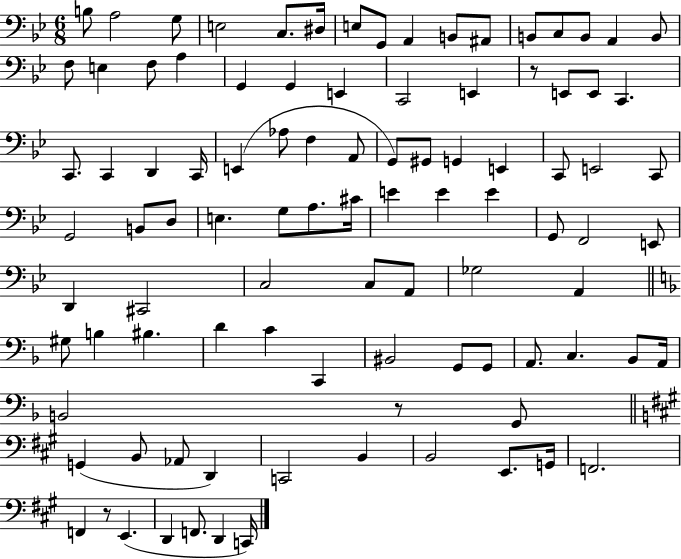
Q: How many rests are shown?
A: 3